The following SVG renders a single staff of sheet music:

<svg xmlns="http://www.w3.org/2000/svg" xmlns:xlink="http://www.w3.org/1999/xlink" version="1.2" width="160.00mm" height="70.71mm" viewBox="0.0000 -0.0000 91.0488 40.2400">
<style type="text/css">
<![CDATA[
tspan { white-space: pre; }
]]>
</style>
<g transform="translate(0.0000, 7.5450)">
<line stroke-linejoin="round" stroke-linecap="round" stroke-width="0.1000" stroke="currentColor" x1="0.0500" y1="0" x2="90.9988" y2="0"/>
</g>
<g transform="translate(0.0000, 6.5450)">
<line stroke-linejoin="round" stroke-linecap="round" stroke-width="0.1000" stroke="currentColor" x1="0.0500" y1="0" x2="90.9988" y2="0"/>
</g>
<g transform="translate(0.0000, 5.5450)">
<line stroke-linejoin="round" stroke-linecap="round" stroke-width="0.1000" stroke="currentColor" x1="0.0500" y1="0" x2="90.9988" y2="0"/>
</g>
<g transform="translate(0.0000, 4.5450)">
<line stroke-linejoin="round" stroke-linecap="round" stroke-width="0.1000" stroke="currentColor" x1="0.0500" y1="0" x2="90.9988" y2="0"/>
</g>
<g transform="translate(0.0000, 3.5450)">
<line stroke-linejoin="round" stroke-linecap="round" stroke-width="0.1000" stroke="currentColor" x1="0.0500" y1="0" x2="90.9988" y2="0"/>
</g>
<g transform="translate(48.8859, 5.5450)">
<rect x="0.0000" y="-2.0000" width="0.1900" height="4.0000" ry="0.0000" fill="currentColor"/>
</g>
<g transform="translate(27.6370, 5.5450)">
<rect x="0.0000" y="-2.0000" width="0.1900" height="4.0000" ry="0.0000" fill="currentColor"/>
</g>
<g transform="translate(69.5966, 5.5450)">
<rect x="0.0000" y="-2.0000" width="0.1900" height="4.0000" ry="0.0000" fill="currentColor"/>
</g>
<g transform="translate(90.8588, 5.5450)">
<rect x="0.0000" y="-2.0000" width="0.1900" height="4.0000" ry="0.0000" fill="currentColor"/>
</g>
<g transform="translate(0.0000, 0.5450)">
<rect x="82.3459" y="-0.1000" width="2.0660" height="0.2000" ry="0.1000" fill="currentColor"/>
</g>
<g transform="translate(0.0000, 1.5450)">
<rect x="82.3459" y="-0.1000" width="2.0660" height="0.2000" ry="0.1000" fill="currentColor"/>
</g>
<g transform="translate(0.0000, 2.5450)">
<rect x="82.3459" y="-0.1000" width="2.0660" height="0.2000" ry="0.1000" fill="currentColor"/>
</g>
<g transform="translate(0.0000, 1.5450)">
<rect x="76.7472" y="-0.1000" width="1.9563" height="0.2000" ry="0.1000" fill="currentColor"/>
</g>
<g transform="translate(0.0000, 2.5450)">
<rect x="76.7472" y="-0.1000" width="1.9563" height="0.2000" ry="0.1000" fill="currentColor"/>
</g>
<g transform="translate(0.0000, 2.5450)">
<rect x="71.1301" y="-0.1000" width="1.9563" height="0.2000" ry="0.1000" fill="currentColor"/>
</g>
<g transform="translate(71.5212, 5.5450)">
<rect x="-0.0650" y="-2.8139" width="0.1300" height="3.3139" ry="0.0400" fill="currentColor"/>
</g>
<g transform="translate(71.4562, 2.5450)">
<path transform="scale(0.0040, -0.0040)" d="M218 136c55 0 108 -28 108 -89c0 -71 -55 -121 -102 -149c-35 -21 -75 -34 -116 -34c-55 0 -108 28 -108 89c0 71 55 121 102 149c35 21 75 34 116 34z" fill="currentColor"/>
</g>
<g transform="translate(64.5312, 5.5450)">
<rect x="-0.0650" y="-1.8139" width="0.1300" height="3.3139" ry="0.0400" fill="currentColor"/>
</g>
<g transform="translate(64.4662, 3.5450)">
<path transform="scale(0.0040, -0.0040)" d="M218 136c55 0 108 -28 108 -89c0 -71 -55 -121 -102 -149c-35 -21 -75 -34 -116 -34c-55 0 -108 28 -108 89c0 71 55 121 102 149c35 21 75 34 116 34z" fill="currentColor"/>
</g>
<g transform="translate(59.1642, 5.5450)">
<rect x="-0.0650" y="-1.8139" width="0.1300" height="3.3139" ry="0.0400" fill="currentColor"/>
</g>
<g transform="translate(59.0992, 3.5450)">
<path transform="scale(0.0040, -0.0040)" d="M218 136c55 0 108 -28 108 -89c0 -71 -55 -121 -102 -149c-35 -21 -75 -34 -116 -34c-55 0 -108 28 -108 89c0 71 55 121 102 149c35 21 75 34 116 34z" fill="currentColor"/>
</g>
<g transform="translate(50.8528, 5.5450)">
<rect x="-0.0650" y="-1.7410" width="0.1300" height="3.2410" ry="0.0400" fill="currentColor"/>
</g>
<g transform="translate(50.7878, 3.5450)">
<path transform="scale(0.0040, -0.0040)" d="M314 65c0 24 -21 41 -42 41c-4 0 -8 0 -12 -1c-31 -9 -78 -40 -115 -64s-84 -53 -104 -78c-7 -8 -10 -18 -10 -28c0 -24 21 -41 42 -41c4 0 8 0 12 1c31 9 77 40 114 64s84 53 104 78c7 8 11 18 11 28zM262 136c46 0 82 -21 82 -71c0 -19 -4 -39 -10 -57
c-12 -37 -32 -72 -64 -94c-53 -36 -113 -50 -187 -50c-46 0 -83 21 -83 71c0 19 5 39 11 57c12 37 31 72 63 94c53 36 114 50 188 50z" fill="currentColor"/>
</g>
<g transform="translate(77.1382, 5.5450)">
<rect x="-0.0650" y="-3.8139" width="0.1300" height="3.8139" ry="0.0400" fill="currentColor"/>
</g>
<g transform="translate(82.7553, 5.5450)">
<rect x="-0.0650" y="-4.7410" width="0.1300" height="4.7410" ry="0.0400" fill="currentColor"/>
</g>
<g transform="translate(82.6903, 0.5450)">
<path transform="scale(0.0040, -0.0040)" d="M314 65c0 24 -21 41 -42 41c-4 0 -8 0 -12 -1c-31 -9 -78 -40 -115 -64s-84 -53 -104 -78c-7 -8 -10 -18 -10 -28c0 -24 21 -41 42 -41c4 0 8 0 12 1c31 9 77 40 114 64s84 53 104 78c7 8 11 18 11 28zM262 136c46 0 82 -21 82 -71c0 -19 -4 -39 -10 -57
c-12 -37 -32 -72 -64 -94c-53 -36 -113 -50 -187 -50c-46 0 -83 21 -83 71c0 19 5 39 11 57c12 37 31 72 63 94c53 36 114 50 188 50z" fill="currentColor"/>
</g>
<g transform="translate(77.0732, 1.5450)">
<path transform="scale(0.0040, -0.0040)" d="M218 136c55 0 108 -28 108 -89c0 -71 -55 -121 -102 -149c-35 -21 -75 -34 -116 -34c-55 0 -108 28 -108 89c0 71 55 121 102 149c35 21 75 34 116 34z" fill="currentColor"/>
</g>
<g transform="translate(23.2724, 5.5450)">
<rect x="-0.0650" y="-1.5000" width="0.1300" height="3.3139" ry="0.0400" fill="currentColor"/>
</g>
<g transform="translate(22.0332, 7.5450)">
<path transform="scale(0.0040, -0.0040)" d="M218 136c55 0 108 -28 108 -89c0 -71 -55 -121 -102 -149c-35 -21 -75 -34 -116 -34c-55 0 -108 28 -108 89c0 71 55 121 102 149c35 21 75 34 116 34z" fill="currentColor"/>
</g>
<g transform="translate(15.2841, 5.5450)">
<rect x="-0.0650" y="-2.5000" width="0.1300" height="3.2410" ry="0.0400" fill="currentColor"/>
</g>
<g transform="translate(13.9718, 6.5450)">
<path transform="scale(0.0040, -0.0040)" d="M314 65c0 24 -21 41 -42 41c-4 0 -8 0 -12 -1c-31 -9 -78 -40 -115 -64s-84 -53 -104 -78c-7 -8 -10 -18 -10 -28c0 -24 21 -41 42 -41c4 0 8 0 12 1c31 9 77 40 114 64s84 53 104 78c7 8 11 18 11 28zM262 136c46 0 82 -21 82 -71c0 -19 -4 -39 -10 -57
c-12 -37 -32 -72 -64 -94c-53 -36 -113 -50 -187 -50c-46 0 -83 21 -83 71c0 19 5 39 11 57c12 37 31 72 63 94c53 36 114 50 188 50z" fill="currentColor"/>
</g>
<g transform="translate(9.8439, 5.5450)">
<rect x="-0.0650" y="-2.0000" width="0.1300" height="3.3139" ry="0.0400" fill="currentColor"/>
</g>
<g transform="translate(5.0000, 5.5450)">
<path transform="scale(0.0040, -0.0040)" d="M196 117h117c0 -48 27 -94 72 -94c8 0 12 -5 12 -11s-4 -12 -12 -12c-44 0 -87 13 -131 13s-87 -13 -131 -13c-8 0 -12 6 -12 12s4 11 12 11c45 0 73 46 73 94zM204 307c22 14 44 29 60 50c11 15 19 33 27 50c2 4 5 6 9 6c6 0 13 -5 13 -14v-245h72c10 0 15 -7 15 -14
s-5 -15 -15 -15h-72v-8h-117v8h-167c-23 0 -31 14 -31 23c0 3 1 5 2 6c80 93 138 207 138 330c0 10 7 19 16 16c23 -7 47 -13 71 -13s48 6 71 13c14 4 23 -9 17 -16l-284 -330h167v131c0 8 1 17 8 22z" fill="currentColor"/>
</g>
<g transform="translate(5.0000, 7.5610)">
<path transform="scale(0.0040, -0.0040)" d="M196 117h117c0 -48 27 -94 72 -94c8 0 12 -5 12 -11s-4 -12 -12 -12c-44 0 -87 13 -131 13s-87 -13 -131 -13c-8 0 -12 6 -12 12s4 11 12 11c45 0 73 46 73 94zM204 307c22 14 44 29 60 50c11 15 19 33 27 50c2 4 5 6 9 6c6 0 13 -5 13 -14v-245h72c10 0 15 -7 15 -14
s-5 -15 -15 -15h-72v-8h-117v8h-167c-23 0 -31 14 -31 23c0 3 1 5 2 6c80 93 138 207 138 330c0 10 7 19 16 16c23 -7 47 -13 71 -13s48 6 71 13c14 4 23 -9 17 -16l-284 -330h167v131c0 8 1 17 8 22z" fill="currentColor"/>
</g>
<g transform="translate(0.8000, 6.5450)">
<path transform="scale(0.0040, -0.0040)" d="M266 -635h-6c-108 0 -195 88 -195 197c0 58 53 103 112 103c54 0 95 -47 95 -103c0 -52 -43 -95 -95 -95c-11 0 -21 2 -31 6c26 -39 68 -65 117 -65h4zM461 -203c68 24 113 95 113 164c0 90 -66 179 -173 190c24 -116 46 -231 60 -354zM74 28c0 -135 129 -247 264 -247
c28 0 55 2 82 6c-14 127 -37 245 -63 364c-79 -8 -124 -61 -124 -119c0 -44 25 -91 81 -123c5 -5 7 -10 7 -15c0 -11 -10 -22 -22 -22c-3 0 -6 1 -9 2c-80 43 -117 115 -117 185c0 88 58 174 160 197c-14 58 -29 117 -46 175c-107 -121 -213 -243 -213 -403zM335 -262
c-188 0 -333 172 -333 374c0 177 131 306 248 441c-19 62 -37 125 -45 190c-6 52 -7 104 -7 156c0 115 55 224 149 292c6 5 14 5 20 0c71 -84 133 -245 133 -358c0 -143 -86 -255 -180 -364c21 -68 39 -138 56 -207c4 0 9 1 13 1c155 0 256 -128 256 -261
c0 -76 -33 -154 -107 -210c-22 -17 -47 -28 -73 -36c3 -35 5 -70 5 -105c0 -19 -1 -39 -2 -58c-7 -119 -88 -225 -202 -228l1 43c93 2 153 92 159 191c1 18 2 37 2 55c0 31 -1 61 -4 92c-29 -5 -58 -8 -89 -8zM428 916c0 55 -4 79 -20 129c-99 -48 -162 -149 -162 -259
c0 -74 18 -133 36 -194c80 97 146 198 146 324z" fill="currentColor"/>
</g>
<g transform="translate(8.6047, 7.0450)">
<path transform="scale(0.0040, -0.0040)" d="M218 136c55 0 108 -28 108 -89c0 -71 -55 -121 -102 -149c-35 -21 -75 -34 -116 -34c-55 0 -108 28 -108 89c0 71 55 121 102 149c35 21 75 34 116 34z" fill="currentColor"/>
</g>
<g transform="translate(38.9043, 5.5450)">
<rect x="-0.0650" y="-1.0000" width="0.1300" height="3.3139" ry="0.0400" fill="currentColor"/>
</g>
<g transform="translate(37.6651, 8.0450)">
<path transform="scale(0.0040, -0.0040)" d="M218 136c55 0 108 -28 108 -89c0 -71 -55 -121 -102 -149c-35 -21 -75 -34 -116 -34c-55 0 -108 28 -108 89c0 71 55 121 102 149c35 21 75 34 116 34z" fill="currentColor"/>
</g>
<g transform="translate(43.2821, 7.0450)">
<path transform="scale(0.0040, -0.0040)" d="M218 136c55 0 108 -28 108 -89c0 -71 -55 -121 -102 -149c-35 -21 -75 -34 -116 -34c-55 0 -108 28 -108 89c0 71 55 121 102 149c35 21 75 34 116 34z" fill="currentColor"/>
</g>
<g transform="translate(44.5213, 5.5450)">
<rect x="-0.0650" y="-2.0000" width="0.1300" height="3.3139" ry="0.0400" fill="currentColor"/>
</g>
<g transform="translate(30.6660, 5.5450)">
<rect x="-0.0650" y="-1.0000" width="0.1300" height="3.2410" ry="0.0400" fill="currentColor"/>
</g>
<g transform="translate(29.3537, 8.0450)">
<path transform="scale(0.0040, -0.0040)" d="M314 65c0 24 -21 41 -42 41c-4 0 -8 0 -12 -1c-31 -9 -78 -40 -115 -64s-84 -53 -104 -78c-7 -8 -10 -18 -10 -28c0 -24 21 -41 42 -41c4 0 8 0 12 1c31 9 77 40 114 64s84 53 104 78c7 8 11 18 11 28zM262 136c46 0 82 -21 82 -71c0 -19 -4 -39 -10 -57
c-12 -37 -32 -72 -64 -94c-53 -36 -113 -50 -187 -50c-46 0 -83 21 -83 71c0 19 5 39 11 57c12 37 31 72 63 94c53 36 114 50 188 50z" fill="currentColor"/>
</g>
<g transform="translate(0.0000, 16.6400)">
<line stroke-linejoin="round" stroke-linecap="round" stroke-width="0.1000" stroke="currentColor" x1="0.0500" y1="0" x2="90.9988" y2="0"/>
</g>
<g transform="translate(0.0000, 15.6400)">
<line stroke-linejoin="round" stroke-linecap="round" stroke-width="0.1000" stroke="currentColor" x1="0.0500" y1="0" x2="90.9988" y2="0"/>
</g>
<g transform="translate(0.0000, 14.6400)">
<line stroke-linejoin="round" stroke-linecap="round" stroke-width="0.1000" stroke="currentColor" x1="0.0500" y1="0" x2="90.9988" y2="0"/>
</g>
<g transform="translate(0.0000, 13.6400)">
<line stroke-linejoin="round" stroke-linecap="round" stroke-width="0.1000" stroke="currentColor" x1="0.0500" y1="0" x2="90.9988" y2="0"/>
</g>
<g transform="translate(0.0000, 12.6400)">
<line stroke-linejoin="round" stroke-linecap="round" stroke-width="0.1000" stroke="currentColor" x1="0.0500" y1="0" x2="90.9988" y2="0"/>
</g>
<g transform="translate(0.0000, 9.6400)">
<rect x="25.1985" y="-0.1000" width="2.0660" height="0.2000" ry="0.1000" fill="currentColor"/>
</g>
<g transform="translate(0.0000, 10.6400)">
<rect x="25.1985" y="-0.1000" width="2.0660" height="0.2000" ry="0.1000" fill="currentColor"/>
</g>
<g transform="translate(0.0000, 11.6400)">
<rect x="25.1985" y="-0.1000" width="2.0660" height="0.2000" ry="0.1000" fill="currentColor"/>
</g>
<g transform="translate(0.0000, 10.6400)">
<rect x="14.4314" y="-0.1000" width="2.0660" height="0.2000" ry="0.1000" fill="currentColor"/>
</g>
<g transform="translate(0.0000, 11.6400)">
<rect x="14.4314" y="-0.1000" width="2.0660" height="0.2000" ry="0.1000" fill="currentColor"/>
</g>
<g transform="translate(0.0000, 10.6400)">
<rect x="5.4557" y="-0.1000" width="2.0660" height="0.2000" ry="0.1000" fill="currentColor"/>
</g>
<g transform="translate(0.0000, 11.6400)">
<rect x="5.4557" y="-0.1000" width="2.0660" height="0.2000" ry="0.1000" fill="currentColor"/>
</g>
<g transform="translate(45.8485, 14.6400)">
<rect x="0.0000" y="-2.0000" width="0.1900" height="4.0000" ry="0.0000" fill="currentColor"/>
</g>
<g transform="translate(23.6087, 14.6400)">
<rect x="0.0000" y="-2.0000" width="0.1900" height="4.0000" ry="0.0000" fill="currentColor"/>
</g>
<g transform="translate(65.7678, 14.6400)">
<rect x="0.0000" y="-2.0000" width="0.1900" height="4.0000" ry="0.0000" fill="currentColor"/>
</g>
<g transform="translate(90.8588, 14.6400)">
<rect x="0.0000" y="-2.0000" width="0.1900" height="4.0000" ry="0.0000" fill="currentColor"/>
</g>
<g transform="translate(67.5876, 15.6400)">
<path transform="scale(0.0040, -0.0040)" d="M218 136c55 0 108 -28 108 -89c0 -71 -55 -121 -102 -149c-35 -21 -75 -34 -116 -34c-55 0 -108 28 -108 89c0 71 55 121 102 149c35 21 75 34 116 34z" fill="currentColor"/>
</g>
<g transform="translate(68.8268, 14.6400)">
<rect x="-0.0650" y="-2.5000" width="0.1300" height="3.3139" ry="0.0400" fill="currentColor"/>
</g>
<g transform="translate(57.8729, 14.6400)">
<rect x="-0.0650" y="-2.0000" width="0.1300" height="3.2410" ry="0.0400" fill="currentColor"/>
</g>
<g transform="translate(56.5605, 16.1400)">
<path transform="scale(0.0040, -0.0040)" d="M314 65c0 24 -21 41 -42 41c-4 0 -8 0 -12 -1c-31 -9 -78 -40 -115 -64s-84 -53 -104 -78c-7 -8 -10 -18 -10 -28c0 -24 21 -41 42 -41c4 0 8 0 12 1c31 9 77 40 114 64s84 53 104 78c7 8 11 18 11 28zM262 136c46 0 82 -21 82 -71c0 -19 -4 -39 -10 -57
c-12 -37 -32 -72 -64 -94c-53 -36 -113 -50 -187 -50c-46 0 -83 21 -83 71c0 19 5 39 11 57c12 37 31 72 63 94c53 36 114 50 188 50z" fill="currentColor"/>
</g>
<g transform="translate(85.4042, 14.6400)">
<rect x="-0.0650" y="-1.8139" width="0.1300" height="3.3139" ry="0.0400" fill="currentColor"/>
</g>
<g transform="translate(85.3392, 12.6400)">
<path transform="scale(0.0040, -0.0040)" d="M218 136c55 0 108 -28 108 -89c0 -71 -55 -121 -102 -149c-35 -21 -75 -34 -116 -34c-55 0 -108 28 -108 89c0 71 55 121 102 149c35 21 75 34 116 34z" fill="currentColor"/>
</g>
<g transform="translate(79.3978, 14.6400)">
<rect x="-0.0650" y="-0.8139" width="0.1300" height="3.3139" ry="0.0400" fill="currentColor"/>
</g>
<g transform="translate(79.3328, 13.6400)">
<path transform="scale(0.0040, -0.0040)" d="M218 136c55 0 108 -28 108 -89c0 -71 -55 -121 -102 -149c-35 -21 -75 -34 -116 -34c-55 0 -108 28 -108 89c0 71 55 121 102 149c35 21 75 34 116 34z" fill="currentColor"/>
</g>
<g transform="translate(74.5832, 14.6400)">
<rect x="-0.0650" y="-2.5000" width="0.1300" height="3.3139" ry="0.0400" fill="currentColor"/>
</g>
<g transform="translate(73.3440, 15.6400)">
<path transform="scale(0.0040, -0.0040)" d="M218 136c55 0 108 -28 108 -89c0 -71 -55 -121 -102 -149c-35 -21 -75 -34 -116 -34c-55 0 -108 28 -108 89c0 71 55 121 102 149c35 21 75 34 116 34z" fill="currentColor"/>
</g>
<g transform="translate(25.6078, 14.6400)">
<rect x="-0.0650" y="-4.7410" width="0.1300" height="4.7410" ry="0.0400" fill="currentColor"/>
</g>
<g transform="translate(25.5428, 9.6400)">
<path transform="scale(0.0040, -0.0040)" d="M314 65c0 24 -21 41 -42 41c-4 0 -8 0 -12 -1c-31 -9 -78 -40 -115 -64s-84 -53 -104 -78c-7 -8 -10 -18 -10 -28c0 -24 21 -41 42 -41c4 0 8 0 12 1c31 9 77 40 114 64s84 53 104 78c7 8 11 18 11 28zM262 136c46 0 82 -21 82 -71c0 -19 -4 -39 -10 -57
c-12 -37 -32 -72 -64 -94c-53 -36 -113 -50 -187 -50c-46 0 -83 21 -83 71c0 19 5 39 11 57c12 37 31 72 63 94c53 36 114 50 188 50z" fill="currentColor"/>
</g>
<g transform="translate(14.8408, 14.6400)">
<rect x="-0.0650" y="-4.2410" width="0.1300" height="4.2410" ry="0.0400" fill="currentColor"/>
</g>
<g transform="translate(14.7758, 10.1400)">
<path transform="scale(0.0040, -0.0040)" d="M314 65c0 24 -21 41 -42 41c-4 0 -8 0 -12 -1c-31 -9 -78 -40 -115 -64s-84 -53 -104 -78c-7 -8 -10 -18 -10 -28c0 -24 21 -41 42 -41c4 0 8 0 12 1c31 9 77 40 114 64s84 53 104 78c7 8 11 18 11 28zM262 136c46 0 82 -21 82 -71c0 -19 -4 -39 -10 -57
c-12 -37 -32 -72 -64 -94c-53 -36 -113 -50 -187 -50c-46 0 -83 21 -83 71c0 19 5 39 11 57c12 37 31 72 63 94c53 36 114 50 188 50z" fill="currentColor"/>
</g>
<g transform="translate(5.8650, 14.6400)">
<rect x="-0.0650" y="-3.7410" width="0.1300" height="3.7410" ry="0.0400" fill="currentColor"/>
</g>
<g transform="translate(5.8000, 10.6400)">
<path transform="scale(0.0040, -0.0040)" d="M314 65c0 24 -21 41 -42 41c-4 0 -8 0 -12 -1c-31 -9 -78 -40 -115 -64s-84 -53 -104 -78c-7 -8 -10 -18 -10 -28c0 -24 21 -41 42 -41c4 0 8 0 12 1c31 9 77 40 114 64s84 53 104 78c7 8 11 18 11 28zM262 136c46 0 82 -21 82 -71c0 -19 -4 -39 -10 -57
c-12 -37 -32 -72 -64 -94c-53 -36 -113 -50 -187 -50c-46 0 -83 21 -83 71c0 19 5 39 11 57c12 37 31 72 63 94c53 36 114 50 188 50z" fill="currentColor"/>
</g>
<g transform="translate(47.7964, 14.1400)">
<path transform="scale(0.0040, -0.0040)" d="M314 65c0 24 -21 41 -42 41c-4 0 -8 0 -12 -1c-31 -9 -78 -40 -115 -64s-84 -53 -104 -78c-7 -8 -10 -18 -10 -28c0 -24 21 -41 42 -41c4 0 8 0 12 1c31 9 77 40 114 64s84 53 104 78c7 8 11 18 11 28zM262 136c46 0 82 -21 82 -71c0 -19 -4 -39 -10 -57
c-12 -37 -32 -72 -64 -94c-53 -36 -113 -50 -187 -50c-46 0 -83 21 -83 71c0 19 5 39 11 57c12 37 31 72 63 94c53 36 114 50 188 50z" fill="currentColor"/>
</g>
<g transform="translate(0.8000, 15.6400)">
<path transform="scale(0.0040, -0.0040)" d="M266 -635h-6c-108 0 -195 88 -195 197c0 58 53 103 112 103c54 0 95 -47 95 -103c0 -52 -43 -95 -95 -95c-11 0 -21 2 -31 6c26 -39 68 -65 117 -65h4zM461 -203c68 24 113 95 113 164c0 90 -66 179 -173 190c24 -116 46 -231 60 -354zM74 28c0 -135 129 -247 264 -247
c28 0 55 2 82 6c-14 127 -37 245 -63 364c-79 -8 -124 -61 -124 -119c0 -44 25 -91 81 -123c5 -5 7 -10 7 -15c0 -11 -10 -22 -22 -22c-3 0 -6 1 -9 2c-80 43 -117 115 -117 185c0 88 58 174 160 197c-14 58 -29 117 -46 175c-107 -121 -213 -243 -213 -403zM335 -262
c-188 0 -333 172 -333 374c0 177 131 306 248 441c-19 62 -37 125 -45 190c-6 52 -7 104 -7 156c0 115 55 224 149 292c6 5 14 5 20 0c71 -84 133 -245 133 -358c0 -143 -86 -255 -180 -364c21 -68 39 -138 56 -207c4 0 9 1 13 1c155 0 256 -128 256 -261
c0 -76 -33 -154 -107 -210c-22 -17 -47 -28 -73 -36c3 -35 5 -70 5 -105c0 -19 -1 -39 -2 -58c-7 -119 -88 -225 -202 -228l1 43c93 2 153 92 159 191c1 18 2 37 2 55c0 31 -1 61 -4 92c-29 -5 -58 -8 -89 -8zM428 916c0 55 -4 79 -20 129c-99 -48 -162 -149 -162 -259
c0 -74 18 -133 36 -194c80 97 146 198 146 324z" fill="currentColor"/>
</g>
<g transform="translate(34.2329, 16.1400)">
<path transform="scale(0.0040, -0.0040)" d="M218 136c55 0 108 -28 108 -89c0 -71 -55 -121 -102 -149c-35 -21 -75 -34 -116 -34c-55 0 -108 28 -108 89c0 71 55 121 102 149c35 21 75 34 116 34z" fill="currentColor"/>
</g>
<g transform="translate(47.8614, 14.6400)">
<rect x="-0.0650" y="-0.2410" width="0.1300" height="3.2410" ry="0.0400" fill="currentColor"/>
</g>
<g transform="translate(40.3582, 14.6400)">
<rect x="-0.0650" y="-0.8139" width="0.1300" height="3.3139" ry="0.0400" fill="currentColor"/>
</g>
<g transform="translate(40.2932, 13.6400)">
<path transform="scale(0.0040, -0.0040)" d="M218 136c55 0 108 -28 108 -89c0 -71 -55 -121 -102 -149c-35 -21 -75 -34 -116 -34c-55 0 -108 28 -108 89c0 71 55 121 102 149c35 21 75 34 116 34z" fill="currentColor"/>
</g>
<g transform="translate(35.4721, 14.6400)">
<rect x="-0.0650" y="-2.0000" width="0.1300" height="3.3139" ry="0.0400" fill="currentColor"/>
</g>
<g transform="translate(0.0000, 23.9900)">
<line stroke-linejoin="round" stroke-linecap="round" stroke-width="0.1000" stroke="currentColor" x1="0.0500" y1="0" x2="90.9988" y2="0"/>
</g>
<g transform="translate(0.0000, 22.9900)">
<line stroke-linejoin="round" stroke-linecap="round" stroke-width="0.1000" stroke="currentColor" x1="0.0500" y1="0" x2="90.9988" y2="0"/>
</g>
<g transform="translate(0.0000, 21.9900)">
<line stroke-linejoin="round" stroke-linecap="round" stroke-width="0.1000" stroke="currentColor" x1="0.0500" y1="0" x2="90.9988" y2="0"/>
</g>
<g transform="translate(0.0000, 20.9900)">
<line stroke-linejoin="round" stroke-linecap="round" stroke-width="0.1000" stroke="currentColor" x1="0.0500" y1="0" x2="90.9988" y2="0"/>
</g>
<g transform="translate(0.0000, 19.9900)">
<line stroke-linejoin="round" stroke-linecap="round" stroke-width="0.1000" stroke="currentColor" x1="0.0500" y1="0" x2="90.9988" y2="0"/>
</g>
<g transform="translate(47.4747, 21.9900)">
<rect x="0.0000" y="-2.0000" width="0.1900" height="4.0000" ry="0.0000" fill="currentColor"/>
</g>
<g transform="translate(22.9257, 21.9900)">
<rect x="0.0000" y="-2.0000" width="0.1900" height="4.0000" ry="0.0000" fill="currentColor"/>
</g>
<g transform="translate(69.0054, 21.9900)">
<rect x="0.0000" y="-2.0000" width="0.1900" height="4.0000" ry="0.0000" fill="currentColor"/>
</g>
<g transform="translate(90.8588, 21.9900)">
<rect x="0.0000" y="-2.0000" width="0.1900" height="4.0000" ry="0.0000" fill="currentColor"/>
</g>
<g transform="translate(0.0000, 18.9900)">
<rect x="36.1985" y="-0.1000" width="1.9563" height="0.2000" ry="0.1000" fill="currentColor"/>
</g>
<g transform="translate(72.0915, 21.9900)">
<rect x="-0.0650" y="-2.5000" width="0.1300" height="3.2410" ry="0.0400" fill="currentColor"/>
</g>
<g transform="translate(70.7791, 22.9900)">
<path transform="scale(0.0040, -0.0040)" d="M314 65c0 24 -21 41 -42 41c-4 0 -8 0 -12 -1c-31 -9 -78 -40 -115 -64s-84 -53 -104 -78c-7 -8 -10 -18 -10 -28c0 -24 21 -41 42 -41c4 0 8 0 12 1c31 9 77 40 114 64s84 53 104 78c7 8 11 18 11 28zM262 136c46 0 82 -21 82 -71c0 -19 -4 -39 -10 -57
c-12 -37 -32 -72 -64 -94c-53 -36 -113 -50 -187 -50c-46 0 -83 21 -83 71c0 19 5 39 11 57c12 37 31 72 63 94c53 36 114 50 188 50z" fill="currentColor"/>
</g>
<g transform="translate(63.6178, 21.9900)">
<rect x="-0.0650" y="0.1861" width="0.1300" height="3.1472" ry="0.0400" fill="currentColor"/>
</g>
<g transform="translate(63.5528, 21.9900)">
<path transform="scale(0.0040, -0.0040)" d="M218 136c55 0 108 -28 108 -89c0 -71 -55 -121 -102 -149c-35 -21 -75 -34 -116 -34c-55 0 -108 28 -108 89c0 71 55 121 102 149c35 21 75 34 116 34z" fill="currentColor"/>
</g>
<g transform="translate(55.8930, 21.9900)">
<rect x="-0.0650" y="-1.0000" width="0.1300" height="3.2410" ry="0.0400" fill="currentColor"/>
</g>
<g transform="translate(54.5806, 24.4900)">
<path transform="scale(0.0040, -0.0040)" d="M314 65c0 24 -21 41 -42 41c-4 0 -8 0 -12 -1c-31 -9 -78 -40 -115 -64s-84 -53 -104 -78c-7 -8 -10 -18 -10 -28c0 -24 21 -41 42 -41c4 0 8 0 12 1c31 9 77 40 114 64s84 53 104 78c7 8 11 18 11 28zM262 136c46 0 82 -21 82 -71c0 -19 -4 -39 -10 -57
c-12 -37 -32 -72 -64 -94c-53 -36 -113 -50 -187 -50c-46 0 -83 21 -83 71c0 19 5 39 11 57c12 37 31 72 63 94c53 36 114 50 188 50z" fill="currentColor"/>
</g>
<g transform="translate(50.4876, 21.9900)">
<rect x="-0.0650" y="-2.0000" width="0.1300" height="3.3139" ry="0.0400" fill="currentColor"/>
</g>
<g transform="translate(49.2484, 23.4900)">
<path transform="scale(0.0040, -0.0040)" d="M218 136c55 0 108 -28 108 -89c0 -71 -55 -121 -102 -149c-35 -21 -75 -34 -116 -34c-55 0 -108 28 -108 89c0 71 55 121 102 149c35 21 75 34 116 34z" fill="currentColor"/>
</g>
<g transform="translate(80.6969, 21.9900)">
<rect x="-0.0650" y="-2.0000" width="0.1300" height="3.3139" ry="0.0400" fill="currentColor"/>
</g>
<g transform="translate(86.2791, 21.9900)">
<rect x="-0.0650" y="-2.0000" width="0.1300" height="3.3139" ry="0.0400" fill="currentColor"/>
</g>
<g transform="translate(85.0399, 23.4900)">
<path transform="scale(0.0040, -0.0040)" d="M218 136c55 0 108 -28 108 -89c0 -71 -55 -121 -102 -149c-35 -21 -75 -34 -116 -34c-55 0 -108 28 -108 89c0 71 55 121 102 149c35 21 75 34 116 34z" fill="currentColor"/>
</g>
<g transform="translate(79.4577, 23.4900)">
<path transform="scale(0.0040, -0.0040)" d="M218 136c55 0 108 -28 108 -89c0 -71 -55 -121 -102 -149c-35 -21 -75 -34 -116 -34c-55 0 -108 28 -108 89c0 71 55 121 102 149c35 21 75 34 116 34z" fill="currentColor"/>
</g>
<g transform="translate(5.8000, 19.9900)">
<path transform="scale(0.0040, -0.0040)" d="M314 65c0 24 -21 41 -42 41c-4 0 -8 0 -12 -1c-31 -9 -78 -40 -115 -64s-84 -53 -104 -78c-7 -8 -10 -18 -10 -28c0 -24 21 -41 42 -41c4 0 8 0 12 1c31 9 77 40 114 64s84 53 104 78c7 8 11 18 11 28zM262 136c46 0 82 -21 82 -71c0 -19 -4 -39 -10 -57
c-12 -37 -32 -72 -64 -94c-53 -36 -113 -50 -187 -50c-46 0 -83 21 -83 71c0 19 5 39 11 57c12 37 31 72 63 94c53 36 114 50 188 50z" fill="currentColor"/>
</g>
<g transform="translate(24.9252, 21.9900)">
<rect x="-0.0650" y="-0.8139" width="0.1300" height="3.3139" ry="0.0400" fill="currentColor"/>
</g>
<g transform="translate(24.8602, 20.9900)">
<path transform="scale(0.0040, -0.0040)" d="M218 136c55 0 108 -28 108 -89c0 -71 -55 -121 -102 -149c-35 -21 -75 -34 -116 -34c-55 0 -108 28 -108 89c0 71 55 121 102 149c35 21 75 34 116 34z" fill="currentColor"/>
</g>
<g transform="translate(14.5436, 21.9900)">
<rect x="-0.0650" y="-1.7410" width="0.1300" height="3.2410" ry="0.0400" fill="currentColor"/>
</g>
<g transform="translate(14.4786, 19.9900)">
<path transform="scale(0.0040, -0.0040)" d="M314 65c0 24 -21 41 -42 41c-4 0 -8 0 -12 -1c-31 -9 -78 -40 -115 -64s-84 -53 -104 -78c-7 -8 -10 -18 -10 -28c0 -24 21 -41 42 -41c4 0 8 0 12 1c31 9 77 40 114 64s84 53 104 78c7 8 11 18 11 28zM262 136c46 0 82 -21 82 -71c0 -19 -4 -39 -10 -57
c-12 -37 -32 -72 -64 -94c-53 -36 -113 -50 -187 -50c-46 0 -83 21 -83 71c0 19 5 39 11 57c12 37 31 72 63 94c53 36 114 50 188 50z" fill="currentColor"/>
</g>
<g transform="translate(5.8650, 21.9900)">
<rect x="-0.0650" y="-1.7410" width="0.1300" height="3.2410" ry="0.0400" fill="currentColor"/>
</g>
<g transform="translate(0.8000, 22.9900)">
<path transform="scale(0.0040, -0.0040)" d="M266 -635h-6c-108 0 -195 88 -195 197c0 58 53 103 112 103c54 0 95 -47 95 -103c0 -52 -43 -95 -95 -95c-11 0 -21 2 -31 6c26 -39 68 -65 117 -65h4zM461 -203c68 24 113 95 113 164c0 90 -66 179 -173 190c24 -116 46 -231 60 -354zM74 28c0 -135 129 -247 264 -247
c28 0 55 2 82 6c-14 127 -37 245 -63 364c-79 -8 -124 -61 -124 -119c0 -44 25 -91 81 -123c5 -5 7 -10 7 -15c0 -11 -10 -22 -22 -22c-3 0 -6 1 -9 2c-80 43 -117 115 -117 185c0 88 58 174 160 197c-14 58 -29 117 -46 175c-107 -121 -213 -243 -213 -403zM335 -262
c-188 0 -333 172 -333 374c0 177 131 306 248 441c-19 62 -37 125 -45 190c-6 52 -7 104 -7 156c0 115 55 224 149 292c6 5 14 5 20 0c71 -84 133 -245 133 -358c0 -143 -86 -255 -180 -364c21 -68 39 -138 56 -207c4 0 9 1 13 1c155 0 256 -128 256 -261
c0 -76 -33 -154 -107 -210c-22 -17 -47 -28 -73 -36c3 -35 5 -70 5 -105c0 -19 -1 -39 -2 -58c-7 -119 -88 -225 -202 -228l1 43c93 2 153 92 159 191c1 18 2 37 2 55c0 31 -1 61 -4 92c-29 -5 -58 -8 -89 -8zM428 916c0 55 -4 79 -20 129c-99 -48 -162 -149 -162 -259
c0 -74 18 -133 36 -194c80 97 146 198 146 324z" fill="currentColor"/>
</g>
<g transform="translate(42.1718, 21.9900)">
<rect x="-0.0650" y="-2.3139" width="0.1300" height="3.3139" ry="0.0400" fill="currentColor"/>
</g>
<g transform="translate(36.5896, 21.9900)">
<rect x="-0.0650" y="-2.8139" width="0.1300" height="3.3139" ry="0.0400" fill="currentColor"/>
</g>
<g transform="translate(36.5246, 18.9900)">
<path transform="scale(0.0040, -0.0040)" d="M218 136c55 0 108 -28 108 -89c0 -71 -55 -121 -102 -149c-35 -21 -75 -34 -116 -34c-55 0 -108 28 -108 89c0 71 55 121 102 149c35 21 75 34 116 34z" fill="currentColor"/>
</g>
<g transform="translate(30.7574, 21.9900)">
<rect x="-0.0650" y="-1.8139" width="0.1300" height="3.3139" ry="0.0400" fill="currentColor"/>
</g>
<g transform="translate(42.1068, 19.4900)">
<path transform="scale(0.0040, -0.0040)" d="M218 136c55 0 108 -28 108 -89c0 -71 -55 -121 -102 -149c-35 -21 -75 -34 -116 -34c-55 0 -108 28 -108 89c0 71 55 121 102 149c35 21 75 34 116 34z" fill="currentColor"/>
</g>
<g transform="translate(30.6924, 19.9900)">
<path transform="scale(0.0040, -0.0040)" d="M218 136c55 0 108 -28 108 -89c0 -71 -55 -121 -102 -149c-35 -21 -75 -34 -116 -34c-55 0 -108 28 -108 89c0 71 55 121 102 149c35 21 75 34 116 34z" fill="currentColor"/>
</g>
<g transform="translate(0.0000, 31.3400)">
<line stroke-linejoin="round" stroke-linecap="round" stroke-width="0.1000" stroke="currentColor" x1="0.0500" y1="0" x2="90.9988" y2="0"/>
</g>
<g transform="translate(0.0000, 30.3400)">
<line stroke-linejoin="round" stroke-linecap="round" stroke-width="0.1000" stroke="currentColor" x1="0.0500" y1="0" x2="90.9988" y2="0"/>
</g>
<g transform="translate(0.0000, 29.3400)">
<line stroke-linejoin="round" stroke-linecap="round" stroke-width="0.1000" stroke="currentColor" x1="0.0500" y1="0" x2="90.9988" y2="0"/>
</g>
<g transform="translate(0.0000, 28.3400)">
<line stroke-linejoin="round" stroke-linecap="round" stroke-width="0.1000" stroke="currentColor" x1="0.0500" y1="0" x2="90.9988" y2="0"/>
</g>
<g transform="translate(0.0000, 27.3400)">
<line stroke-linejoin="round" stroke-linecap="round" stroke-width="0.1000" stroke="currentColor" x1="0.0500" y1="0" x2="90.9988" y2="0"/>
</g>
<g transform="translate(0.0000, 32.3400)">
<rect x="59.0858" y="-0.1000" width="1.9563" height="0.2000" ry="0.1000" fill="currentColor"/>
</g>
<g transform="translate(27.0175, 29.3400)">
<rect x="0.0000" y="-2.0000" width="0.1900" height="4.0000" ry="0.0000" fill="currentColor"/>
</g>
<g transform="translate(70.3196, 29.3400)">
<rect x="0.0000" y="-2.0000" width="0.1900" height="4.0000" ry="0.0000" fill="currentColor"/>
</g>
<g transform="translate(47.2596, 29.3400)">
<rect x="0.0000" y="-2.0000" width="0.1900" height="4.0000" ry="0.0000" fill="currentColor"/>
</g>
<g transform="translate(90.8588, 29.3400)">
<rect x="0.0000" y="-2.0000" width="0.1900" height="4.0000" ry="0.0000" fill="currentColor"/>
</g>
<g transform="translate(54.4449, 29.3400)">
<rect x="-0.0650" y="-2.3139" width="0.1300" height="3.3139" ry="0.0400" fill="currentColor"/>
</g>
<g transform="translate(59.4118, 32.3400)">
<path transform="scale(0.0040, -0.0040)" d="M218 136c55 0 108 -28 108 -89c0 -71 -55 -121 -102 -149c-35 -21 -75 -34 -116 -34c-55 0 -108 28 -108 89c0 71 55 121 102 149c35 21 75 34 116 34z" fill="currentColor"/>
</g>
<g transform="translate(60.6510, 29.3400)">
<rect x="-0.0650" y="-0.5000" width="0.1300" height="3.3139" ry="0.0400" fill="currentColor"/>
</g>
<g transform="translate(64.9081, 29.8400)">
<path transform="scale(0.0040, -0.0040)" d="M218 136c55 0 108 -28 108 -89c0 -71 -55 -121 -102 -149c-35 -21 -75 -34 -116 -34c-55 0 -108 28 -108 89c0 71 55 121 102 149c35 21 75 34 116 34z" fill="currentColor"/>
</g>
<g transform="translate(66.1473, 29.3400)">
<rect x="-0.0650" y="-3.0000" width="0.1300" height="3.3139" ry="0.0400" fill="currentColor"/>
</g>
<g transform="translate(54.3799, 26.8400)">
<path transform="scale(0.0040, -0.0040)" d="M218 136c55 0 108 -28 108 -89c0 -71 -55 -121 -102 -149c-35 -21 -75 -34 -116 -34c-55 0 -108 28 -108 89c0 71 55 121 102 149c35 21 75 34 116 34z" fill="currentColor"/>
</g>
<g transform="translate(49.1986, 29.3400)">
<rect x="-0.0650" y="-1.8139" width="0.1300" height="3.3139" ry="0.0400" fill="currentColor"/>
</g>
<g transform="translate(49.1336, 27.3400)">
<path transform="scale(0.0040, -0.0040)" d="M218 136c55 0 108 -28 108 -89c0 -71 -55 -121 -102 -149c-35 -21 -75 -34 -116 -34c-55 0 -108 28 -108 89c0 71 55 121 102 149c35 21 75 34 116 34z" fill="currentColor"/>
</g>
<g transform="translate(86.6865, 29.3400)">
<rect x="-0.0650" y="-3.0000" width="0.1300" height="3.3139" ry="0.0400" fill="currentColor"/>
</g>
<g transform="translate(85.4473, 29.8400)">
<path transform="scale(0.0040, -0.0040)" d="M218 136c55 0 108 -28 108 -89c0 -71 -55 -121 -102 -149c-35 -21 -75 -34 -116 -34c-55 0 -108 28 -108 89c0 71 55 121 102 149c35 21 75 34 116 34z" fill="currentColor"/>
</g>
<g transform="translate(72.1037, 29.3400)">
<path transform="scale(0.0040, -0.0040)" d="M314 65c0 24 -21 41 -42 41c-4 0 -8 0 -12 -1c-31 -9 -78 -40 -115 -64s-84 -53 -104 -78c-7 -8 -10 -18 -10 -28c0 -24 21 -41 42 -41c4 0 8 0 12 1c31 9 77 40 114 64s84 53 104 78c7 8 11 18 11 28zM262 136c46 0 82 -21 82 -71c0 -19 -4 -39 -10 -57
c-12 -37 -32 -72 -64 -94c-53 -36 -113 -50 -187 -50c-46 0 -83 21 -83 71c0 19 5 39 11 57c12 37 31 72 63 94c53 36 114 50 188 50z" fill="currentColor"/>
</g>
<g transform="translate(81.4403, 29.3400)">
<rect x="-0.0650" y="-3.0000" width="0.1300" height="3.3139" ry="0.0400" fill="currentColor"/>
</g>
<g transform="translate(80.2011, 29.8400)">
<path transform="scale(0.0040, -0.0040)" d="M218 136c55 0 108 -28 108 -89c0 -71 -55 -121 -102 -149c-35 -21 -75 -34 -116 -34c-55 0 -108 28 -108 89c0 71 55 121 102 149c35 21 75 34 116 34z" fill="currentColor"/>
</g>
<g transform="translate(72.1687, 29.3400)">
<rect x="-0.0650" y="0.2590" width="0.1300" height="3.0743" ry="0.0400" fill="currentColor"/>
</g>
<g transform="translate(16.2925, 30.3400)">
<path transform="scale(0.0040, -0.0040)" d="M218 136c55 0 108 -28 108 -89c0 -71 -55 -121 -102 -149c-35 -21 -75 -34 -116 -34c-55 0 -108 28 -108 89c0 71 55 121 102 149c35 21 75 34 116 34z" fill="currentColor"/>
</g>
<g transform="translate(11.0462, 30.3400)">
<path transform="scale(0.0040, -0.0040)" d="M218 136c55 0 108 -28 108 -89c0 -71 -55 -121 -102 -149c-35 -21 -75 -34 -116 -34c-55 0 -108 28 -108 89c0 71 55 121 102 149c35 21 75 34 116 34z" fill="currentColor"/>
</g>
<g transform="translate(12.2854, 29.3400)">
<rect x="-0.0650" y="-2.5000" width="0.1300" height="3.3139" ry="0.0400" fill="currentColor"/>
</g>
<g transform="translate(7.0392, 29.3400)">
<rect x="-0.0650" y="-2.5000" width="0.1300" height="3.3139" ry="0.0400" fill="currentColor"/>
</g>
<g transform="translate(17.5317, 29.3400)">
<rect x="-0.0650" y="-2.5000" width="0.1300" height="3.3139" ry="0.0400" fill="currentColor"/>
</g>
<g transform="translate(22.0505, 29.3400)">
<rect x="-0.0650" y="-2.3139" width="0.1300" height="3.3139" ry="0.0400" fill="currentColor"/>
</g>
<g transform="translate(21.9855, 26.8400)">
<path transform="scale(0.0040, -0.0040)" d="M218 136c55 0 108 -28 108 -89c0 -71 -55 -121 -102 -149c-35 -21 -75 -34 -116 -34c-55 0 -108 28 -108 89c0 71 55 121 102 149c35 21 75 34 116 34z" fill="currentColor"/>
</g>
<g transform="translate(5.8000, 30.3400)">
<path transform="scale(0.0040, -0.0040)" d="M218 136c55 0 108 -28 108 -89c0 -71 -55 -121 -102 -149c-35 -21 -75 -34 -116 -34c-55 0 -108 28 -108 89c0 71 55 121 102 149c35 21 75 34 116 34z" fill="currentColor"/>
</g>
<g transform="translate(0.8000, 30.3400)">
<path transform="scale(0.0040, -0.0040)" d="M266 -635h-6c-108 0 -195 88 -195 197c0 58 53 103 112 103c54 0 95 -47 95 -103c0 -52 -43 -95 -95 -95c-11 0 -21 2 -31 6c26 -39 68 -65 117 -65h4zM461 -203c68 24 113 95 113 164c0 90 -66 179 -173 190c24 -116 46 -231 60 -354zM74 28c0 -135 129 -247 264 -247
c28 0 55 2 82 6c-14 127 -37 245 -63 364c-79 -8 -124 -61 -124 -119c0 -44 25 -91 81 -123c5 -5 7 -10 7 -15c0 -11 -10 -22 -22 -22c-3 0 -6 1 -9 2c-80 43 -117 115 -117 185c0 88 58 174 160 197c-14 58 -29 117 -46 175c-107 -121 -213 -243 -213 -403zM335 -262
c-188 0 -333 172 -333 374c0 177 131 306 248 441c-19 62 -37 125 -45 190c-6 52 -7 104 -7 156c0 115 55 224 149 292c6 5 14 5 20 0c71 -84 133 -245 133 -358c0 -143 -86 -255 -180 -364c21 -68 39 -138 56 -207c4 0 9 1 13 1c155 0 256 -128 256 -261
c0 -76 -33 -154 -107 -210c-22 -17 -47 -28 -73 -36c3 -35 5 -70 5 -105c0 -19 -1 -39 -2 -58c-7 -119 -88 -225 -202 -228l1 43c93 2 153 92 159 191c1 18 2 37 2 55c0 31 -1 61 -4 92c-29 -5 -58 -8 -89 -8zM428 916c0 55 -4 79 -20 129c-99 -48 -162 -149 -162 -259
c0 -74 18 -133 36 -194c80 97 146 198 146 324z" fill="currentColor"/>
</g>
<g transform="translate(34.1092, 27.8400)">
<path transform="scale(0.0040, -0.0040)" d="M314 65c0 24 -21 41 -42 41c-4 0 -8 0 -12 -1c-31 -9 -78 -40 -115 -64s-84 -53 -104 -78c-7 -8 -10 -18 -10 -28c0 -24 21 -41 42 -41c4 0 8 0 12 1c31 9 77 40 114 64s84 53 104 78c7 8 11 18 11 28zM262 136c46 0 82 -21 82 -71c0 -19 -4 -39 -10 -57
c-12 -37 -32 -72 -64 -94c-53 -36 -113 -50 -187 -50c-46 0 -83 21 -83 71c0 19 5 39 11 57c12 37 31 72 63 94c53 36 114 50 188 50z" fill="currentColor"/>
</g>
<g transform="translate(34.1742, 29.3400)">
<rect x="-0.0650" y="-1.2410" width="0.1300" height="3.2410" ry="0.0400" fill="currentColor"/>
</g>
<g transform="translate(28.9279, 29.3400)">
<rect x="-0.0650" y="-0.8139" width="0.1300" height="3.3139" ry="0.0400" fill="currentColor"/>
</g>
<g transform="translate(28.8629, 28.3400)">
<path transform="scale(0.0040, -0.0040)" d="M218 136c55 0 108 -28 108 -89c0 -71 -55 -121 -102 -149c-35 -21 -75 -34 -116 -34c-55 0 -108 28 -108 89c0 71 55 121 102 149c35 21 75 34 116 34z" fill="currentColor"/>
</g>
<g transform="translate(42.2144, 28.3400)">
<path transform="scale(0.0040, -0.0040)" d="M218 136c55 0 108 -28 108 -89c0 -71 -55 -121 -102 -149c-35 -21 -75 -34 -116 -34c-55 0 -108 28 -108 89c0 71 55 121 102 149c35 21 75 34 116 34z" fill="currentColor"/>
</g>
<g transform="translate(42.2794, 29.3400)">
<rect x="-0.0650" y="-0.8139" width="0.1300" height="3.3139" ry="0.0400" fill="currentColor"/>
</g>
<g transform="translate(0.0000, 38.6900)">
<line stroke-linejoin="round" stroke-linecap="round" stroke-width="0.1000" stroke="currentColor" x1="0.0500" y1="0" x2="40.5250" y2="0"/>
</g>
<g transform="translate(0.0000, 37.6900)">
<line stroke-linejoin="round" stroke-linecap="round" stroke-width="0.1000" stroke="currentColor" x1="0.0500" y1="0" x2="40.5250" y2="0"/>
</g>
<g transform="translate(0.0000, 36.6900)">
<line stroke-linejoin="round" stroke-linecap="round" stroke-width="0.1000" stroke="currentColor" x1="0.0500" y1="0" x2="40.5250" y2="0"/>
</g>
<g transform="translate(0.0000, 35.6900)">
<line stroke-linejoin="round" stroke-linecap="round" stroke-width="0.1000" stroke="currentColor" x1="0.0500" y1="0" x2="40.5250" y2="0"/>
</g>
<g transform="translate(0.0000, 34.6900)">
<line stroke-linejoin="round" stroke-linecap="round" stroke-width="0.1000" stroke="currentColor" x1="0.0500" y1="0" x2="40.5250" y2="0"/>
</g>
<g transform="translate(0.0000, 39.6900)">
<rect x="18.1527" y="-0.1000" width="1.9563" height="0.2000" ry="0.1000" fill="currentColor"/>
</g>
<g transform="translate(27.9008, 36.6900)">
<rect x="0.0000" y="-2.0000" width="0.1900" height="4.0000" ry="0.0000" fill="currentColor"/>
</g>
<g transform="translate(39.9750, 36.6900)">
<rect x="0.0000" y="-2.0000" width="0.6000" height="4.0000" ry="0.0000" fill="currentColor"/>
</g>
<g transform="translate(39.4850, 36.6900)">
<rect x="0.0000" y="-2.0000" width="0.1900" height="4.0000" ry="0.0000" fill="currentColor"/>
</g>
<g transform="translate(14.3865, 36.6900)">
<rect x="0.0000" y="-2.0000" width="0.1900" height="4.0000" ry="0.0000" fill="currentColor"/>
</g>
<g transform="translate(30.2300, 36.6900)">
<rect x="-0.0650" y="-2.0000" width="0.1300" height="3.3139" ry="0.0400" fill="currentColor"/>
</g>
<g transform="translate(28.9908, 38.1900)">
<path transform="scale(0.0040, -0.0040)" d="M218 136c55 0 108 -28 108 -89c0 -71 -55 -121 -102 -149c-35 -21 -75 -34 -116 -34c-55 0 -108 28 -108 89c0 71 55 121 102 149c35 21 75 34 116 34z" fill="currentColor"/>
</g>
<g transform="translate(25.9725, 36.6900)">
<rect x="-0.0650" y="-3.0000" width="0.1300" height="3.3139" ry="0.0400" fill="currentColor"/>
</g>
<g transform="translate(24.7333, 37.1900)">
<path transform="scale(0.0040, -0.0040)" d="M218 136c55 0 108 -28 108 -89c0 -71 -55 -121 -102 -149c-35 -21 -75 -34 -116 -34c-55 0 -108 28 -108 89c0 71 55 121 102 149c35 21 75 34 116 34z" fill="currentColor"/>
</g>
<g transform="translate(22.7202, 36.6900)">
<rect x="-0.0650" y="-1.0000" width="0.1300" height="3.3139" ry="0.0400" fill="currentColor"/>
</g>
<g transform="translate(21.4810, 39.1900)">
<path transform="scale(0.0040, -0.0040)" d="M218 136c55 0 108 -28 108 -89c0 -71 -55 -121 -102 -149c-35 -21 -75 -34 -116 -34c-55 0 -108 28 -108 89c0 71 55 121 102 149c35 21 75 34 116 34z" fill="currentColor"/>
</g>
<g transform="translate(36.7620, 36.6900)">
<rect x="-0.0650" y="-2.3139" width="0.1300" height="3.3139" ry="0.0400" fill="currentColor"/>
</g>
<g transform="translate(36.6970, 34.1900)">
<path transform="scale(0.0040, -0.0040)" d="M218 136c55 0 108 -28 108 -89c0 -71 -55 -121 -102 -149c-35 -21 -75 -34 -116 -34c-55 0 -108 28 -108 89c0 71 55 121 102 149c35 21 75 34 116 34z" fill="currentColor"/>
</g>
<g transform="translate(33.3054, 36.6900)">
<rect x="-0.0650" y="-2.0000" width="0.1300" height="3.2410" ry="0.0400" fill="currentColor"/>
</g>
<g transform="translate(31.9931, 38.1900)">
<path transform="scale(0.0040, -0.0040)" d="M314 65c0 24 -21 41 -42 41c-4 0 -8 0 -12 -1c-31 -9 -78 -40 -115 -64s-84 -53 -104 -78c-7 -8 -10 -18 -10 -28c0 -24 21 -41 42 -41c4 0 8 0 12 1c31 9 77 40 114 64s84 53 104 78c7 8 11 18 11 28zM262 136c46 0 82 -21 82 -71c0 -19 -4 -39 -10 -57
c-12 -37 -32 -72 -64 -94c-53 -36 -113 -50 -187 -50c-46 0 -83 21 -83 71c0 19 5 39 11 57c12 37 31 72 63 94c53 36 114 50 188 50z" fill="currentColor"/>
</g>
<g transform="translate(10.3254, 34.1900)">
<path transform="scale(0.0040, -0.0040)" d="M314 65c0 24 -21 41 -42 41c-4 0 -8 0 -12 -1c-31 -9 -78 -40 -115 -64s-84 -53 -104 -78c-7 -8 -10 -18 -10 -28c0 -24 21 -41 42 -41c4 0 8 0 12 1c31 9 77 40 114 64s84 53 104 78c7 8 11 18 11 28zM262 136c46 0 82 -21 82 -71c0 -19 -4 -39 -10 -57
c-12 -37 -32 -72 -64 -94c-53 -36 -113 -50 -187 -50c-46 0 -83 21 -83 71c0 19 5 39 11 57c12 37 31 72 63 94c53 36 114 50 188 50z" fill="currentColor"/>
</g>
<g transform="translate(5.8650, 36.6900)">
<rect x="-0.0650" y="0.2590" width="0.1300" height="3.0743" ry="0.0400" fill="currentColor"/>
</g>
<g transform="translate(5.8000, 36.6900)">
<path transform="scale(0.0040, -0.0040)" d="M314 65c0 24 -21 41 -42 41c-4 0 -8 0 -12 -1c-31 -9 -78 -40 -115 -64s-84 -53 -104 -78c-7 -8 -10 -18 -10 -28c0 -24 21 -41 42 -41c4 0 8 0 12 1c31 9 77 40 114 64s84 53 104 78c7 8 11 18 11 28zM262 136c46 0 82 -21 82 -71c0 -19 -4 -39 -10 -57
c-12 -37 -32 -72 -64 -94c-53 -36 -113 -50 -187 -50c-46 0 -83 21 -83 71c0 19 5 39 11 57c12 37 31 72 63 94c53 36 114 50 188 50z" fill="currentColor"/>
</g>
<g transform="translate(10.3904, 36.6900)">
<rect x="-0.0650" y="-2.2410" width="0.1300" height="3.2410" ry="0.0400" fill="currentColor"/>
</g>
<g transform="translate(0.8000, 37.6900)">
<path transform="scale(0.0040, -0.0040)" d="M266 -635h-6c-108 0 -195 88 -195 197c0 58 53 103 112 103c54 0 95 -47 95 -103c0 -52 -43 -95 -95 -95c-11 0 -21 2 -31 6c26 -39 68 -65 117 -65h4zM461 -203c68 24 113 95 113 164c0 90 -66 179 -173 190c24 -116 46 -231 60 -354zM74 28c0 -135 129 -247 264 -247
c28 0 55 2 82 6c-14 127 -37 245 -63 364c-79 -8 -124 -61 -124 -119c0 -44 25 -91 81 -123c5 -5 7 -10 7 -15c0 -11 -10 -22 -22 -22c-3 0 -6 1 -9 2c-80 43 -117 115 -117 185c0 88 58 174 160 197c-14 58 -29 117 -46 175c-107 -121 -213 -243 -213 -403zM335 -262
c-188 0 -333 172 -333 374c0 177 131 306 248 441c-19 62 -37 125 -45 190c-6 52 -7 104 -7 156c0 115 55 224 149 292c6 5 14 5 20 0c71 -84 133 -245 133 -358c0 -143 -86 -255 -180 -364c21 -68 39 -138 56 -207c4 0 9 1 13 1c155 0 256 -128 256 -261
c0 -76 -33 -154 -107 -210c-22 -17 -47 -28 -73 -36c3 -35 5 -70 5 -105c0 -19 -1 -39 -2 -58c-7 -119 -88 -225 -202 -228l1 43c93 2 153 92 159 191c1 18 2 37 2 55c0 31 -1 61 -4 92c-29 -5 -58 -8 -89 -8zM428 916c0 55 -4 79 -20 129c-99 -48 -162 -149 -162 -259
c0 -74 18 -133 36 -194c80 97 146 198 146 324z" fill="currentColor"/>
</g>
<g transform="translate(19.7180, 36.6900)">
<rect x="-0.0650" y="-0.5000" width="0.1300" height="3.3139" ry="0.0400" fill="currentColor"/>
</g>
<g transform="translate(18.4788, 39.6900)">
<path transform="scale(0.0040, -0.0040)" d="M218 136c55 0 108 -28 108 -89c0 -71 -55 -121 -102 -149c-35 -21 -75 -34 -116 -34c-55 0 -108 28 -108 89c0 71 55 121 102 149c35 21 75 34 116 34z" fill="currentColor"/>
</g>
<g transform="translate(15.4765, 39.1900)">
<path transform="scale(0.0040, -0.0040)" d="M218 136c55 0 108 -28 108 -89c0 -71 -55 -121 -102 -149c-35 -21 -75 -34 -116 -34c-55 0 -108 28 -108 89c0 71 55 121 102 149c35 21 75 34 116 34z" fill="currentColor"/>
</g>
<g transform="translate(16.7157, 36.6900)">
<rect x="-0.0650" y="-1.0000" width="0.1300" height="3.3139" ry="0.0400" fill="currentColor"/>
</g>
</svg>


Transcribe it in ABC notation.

X:1
T:
M:4/4
L:1/8
K:C
F2 G4 E2 | D4 D2 F2 | f4 f2 f2 | a2 c'2 e'4 |
c'4 d'4 | e'4 F2 d2 | c4 F4 | G2 G2 d2 f2 |
f4 f4 | d2 f2 a2 g2 | F2 D4 B2 | G4 F2 F2 |
G2 G2 G2 g2 | d2 e4 d2 | f2 g2 C2 A2 | B4 A2 A2 |
B4 g4 | D2 C2 D2 A2 | F2 F4 g2 |]